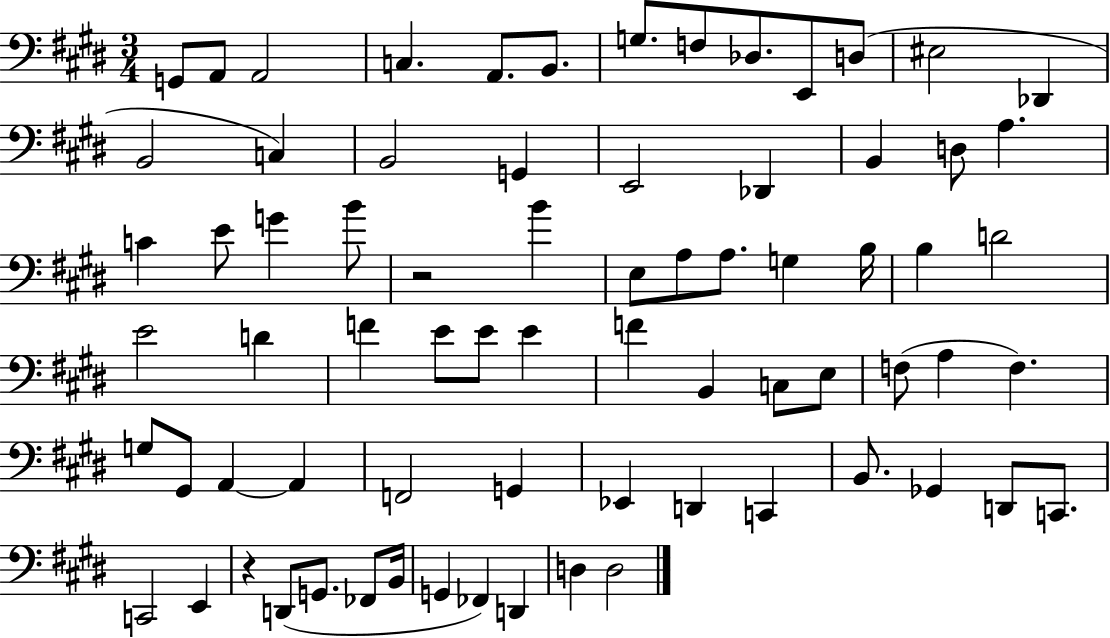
G2/e A2/e A2/h C3/q. A2/e. B2/e. G3/e. F3/e Db3/e. E2/e D3/e E#3/h Db2/q B2/h C3/q B2/h G2/q E2/h Db2/q B2/q D3/e A3/q. C4/q E4/e G4/q B4/e R/h B4/q E3/e A3/e A3/e. G3/q B3/s B3/q D4/h E4/h D4/q F4/q E4/e E4/e E4/q F4/q B2/q C3/e E3/e F3/e A3/q F3/q. G3/e G#2/e A2/q A2/q F2/h G2/q Eb2/q D2/q C2/q B2/e. Gb2/q D2/e C2/e. C2/h E2/q R/q D2/e G2/e. Fb2/e B2/s G2/q Fb2/q D2/q D3/q D3/h